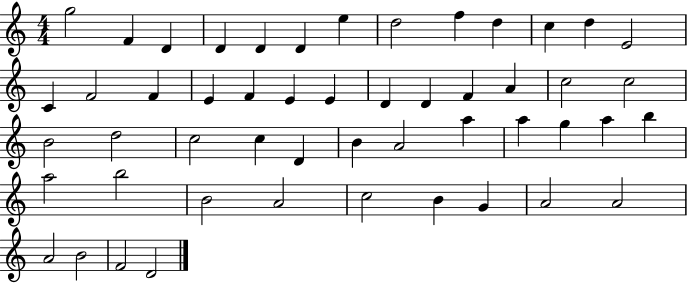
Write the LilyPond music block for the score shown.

{
  \clef treble
  \numericTimeSignature
  \time 4/4
  \key c \major
  g''2 f'4 d'4 | d'4 d'4 d'4 e''4 | d''2 f''4 d''4 | c''4 d''4 e'2 | \break c'4 f'2 f'4 | e'4 f'4 e'4 e'4 | d'4 d'4 f'4 a'4 | c''2 c''2 | \break b'2 d''2 | c''2 c''4 d'4 | b'4 a'2 a''4 | a''4 g''4 a''4 b''4 | \break a''2 b''2 | b'2 a'2 | c''2 b'4 g'4 | a'2 a'2 | \break a'2 b'2 | f'2 d'2 | \bar "|."
}